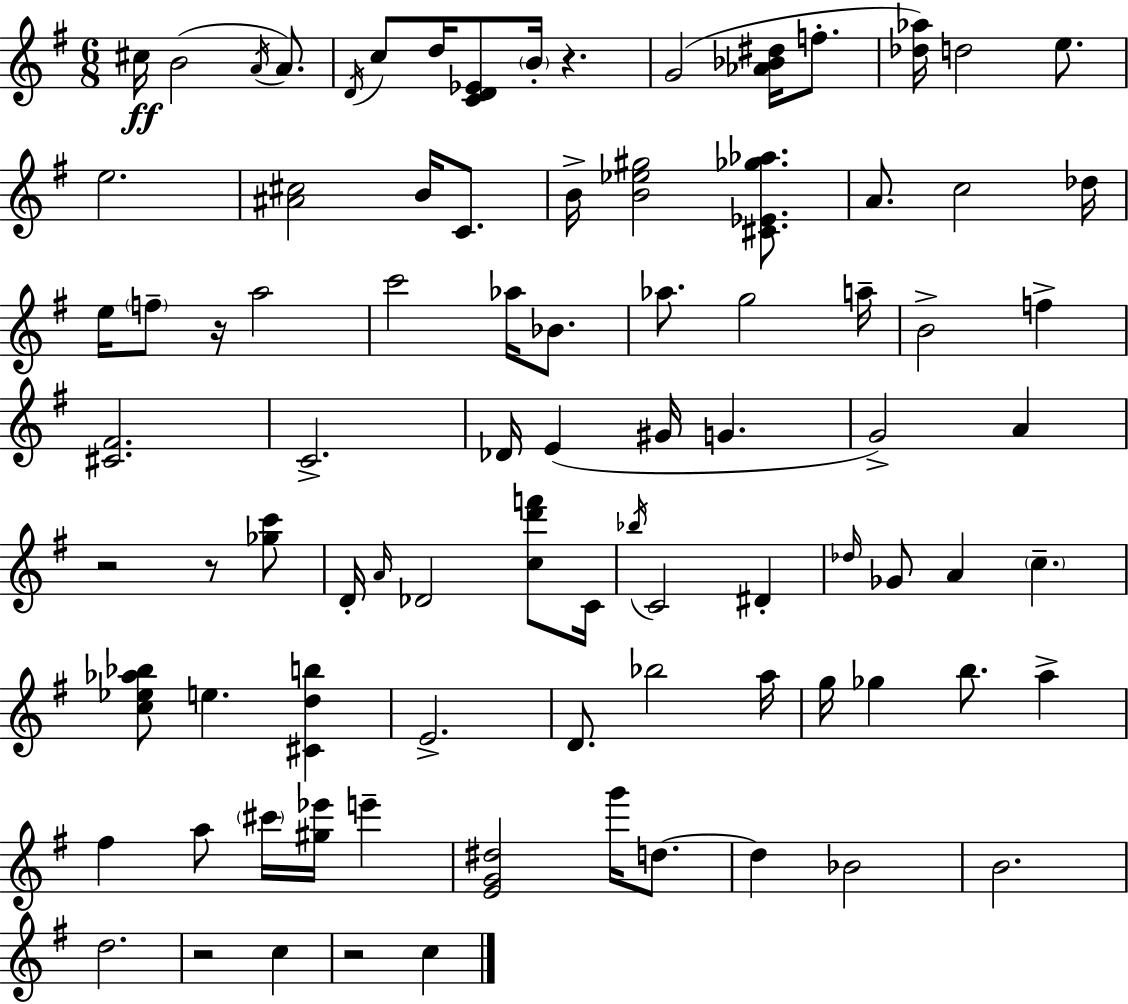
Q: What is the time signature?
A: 6/8